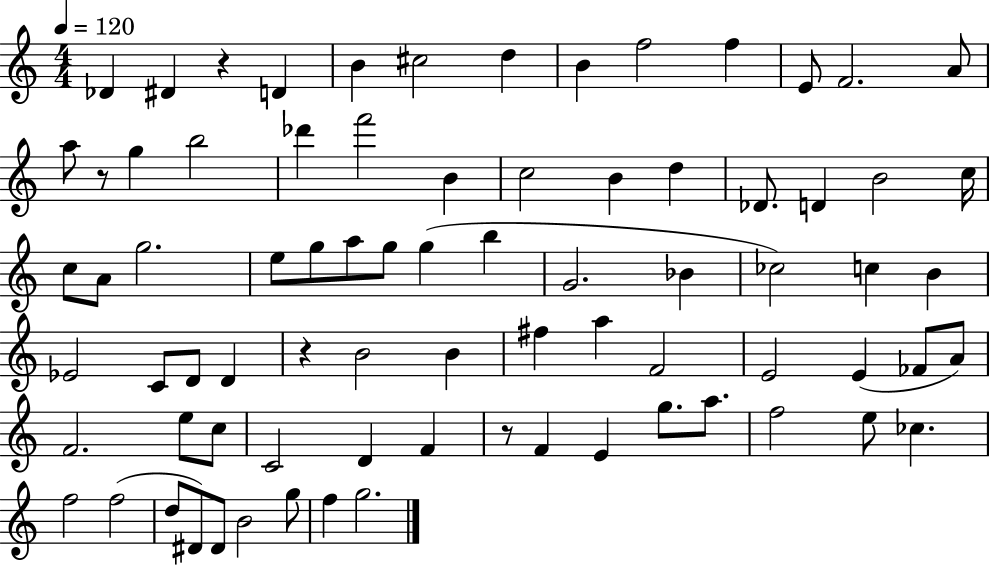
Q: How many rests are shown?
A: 4